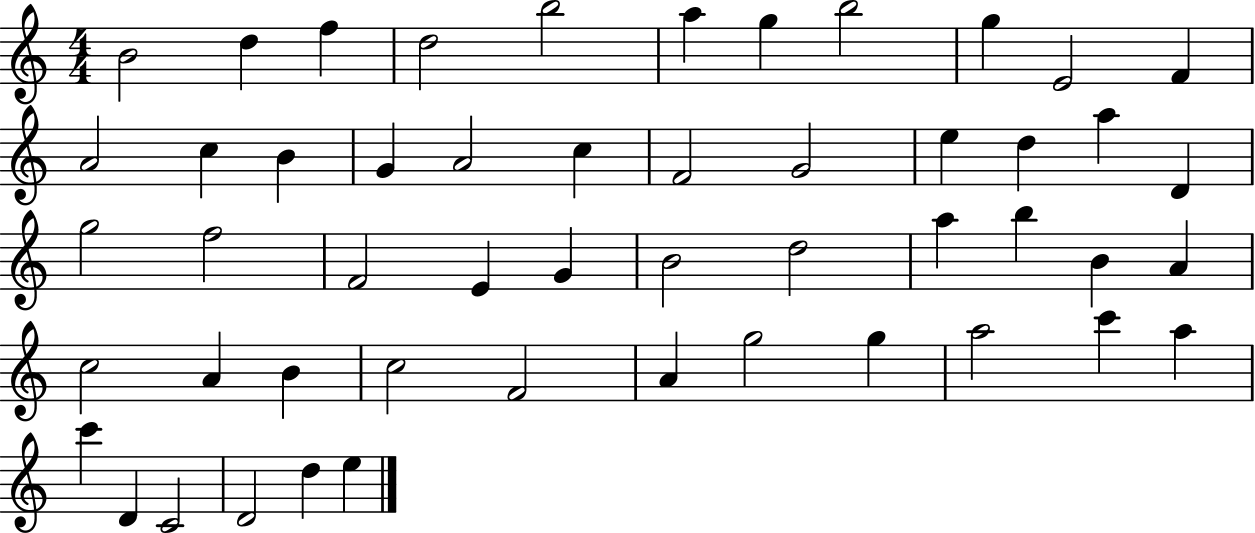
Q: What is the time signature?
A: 4/4